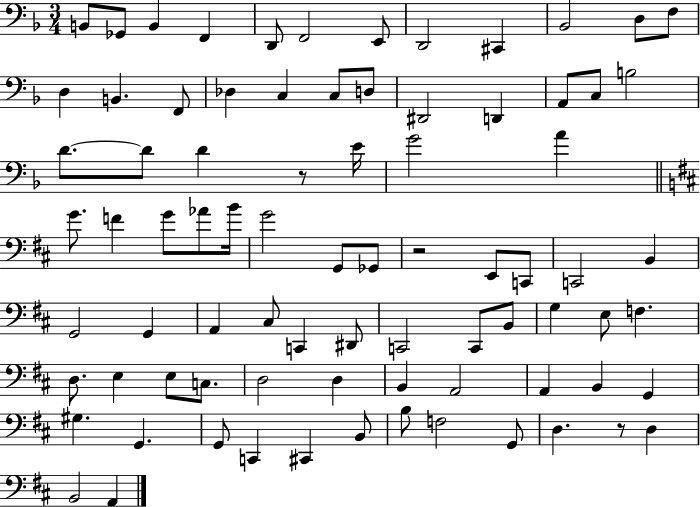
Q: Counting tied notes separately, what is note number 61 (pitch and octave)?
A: B2